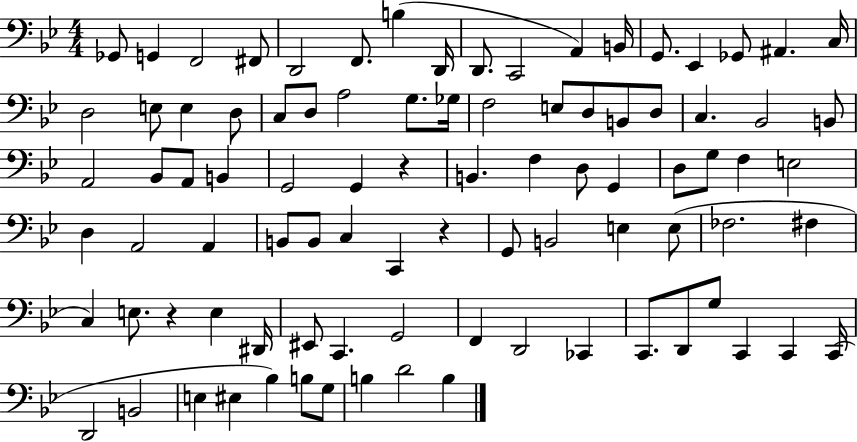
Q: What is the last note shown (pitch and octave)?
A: B3